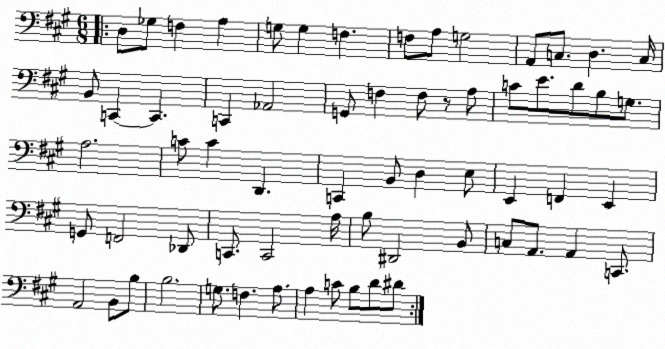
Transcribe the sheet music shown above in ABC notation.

X:1
T:
M:6/8
L:1/8
K:A clef=bass
|: D, _G, =F,2 A,2 | =G, =G,2 =F,3 | =F, A, =G,4 | A,, =C,3/2 D,3 =C,/2 |
B,, =C,,2- =C,,3 | =C,,2 _A,,4 | =G,, =F,2 =F, z A, | =C E3/2 D B, =G,3/2 |
A,6 | =C =C2 D,,3 | =C,,2 B,, D,2 E, | E,,2 =F,,2 E,,2 |
=G,, =F,,4 _D,, | =C,,3/2 =C,,4 A,/2 | B, ^D,,4 B,, | =C, A,,3/2 A,,2 =C,,3/2 |
A,,4 B,, B, | B,6 | =G,3/2 =F,3 A,3/2 | A,2 =C B, D ^D :|